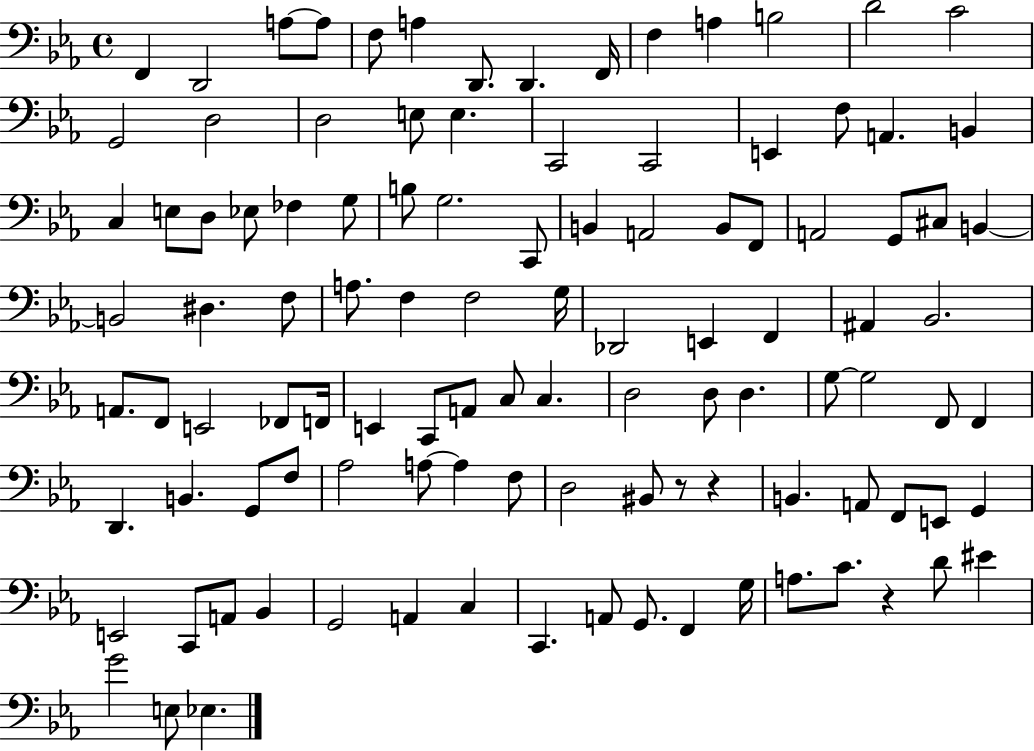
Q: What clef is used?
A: bass